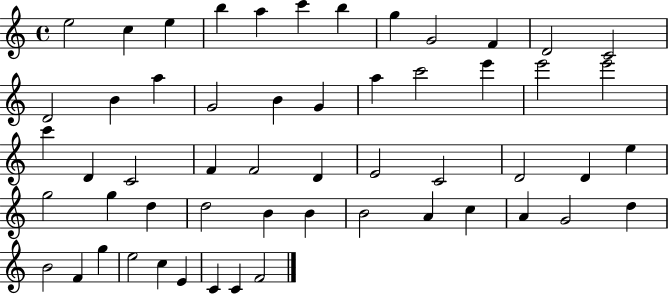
{
  \clef treble
  \time 4/4
  \defaultTimeSignature
  \key c \major
  e''2 c''4 e''4 | b''4 a''4 c'''4 b''4 | g''4 g'2 f'4 | d'2 c'2 | \break d'2 b'4 a''4 | g'2 b'4 g'4 | a''4 c'''2 e'''4 | e'''2 e'''2 | \break c'''4 d'4 c'2 | f'4 f'2 d'4 | e'2 c'2 | d'2 d'4 e''4 | \break g''2 g''4 d''4 | d''2 b'4 b'4 | b'2 a'4 c''4 | a'4 g'2 d''4 | \break b'2 f'4 g''4 | e''2 c''4 e'4 | c'4 c'4 f'2 | \bar "|."
}